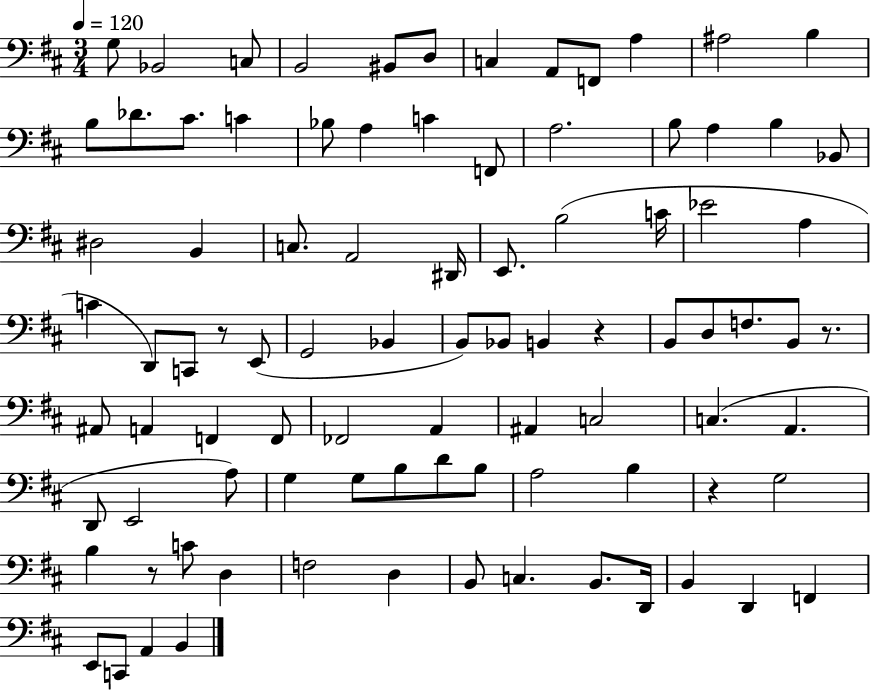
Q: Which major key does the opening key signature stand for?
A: D major